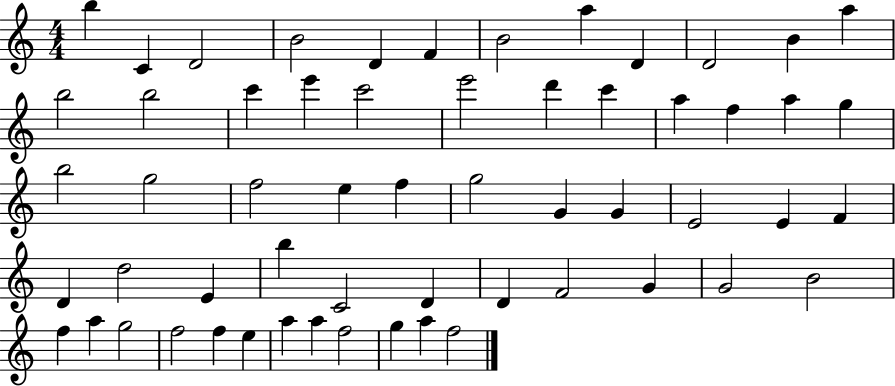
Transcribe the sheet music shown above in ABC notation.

X:1
T:
M:4/4
L:1/8
K:C
b2 C2 D4 | B4 D2 F2 | B4 a2 D2 | D4 B2 a2 |
b4 b4 | c'2 e'2 c'4 | e'4 d'2 c'2 | a2 f2 a2 g2 |
b4 g4 | f4 e2 f2 | g4 G2 G2 | E4 E2 F2 |
D2 d4 E2 | b2 C4 D2 | D2 F4 G2 | G4 B4 |
f2 a2 g4 | f4 f2 e2 | a2 a2 f4 | g2 a2 f4 |]